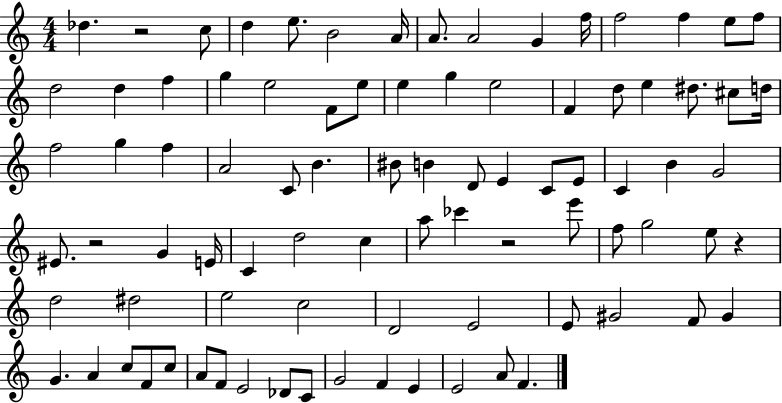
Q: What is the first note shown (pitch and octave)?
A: Db5